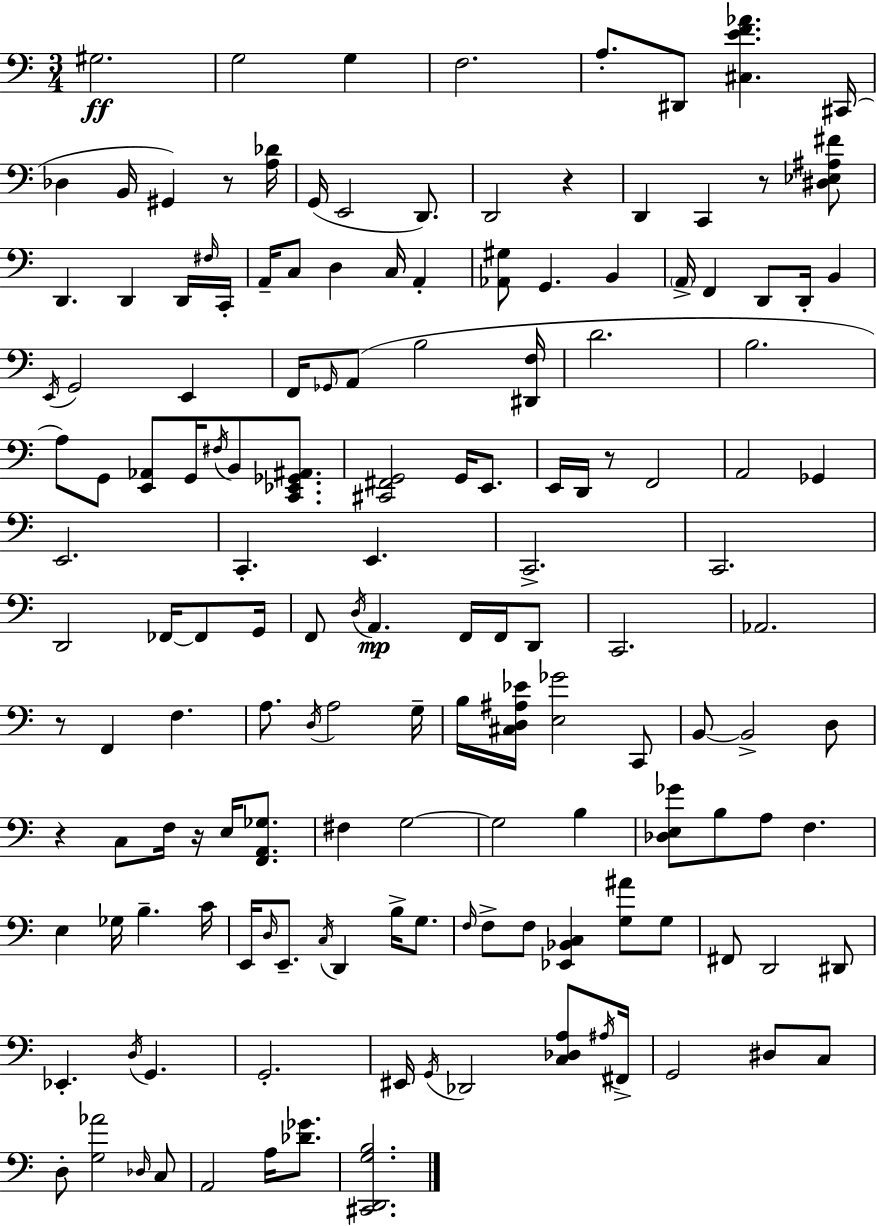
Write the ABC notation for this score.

X:1
T:
M:3/4
L:1/8
K:Am clef=bass
!ff!^G,6 | G,4 G,2 | F,6 | .A,3/2 ^D,, [^C,EF_A]3 (^C,,/2 |
_D,2 B,,/2 ^G,,2) z [A,_D]/2 | (G,,/2 E,,4 D,,3/2) | D,,4 z2 | D,,2 C,,2 z [^D,_E,^A,^F] |
D,,3 D,,2 D,,/2 {^F,/2} .C,,/2 | !tenuto!A,,/2 C, D,2 C,/2 .A,,2 | [_A,,^G,] =G,,3 B,,2 | !accent!A,,/2 F,,2 D,, .D,,/2 B,,2 |
{/E,,/2} G,,4 E,,2 | F,,/2 {_G,,/2} (A,, B,4 [^D,,F,]/2 | D6 | B,6 |
A,) G,, [E,,_A,,] G,,/2 {/^F,/2} B,, [C,,_E,,_G,,^A,,]3/2 | [^C,,^F,,G,,]4 G,,/2 E,,3/2 | E,,/2 D,,/2 z F,,4 | A,,4 _G,,2 |
E,,6 | .C,,3 E,,3 | !accent!C,,6 | C,,6 |
D,,4 _F,,/2- _F,, G,,/2 | F,, {/D,/2} !mp!A,,3 F,,/2 F,,/2 D,, | C,,6 | _A,,6 |
z F,,2 F,3 | A,3/2 {/D,/2} A,4 !tenuto!G,/2 | B,/2 [^C,D,^A,_E]/2 [=E,_G]4 =C,, | B,,- !accent!B,,4 D, |
z2 C, F,/2 z/2 E,/2 [F,,A,,_G,]3/2 | ^F,2 G,4- | G,4 B,2 | [_D,E,_G] B, A, F,3 |
E,2 _G,/2 !tenuto!B,3 C/2 | E,,/2 {D,/2} !tenuto!E,,3/2 {/C,/2} D,,2 !accent!B,/2 G,3/2 | {F,/2} !accent!F, F, [_E,,_B,,C,]2 [G,^A] G, | ^F,, D,,4 ^D,, |
._E,,3 {/D,/2} G,,3 | .G,,6 | ^E,,/2 {/G,,/2} _D,,4 [C,_D,A,] {/^A,/2} !accent!^F,,/2 | G,,4 ^D, C, |
.D, [G,_A]4 {_D,/2} C, | A,,4 A,/2 [_D_G]3/2 | [^C,,D,,G,B,]6 |]